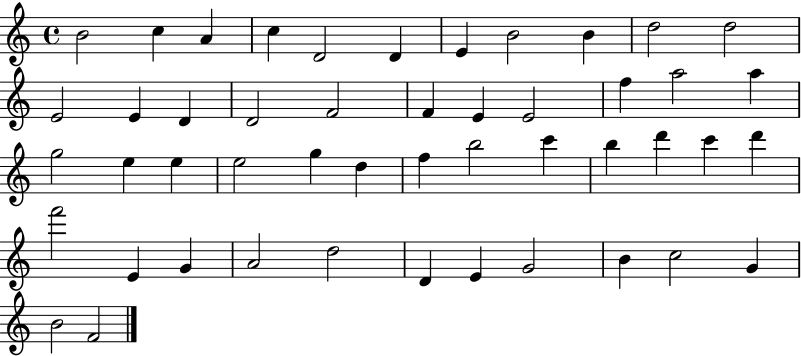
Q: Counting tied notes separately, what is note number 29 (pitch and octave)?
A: F5